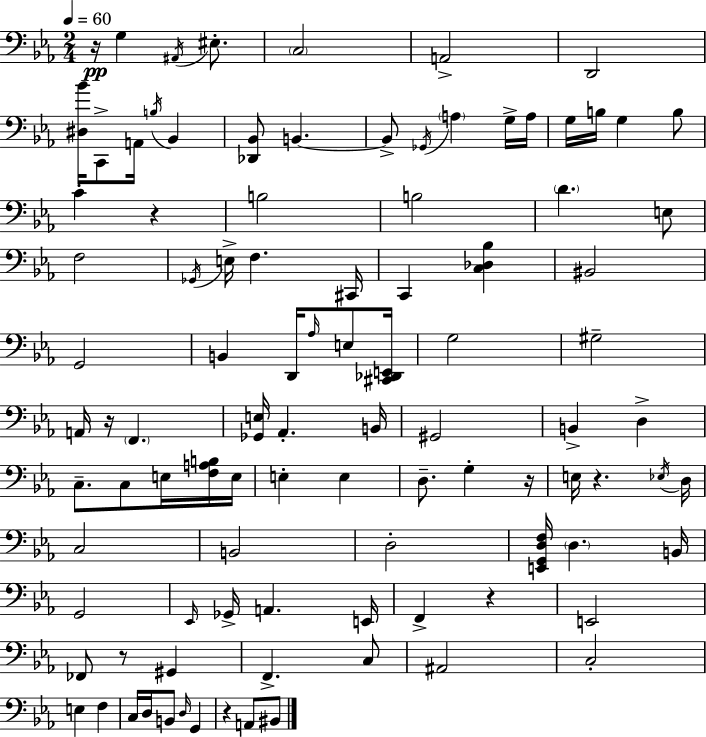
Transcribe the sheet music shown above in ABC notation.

X:1
T:
M:2/4
L:1/8
Q:1/4=60
K:Cm clef=bass
!pp!z/2 G,2 {/^A,,/2} .^E,3/2 | C,4 | !accent!=A,,4 | D,,4 |
[^D,B]/2 !accent!C,, =A,,/2 {/=B,/2} _B,,2 | [_D,,B,,] =B,,3- | !accent!=B,, {/_G,,/2} =A,2 !accent!=G,/2 =A,/2 | G,/2 =B,/2 G,2 =B, |
.C2 z2 | =B,4 | =B,4 | D3 =E, |
F,4 | {/_G,,/2} !accent!=E,/2 F,3 ^C,,/2 | C,,2 [C,_D,B,]2 | ^B,,4 |
G,,4 | =B,,2 D,,/2 {A,/2} =E, [^C,,_D,,=E,,]/2 | G,4 | !tenuto!^G,4 |
=A,,/2 z/2 F,,3 | [_G,,=E,]/2 .A,,3 =B,,/2 | ^G,,4 | !accent!=B,,2 !accent!D,2 |
!tenuto!C,3/2 C, =E,/2 [F,=A,=B,]/2 =E,/2 | .=E,2 =E,2 | !tenuto!D,3/2 .G,2 z/2 | =E,/2 z3 {/_E,/2} D,/2 |
C,4 | =B,,4 | .D,4 | [=E,,G,,D,F,]/2 D,3 =B,,/2 |
G,,4 | {E,,/2} !accent!_G,,/2 =A,,3 =E,,/2 | !accent!F,,2 z2 | =E,,4 |
_F,, z ^G,,2 | !accent!F,,3 C, | ^A,,4 | .C,4 |
=E,2 F,2 | C,/2 D,/2 =B,, {D,/2} G,,2 | z2 =A,, ^B,, |]